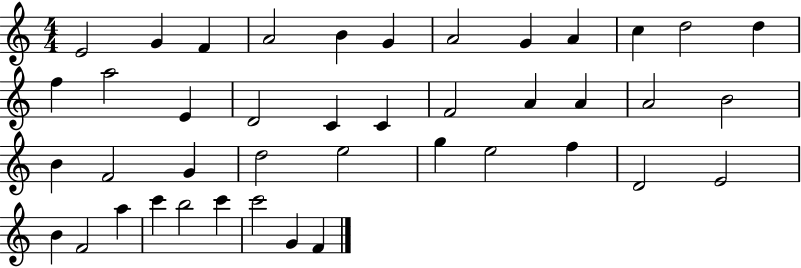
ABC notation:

X:1
T:
M:4/4
L:1/8
K:C
E4 G2 F2 | A4 B2 G2 | A4 G2 A2 | c2 d4 d2 |
f2 a4 E2 | D4 C2 C2 | F4 A2 A2 | A4 B4 |
B2 F4 G2 | d4 e4 | g2 e4 f2 | D4 E4 |
B2 F4 a2 | c'2 b4 c'2 | c'4 G2 F2 |]